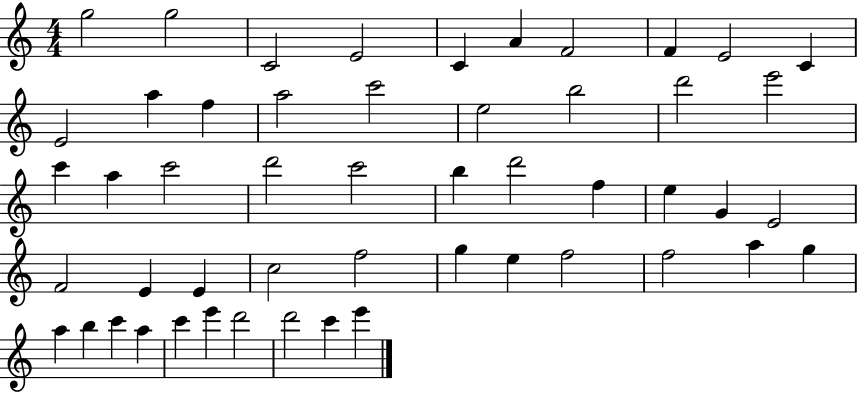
{
  \clef treble
  \numericTimeSignature
  \time 4/4
  \key c \major
  g''2 g''2 | c'2 e'2 | c'4 a'4 f'2 | f'4 e'2 c'4 | \break e'2 a''4 f''4 | a''2 c'''2 | e''2 b''2 | d'''2 e'''2 | \break c'''4 a''4 c'''2 | d'''2 c'''2 | b''4 d'''2 f''4 | e''4 g'4 e'2 | \break f'2 e'4 e'4 | c''2 f''2 | g''4 e''4 f''2 | f''2 a''4 g''4 | \break a''4 b''4 c'''4 a''4 | c'''4 e'''4 d'''2 | d'''2 c'''4 e'''4 | \bar "|."
}